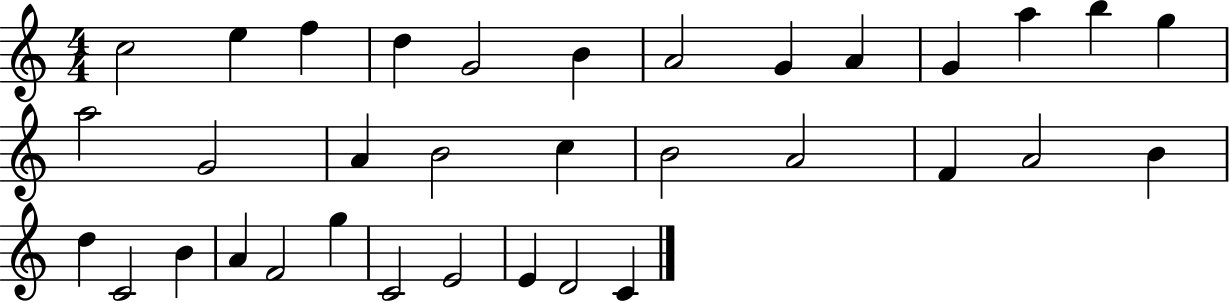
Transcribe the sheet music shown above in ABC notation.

X:1
T:
M:4/4
L:1/8
K:C
c4 e2 f2 | d2 G4 B2 | A4 G2 A2 | G2 a2 b2 g2 |
a4 G4 | A2 B4 c2 | B4 A4 | F2 A4 B2 |
d2 C4 B2 | A2 F4 g2 | C4 E4 | E2 D4 C2 |]